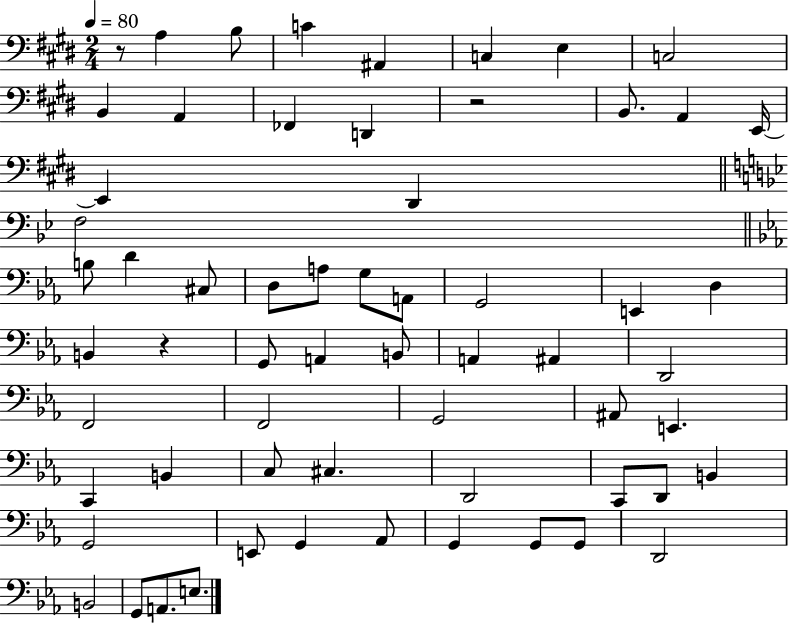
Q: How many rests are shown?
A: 3